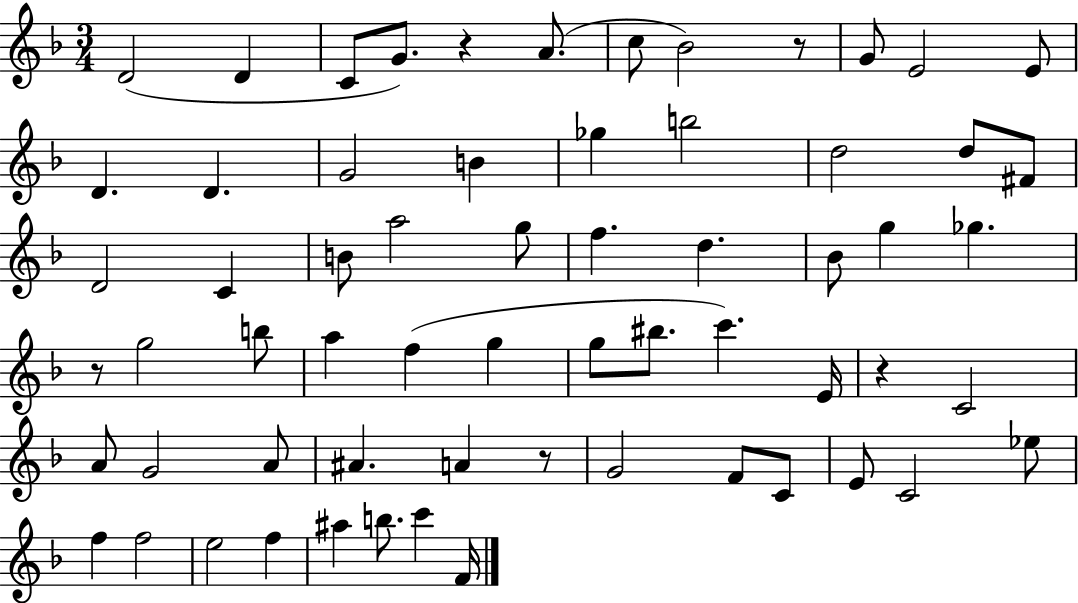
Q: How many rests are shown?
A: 5